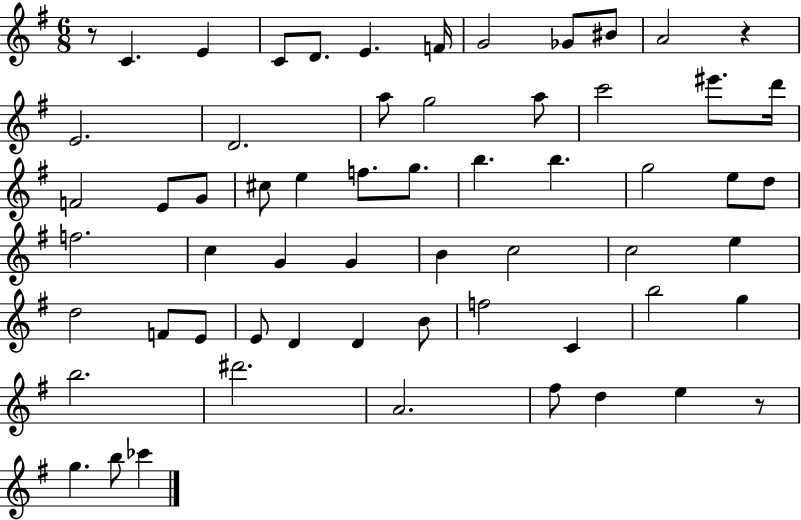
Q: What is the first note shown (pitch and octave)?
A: C4